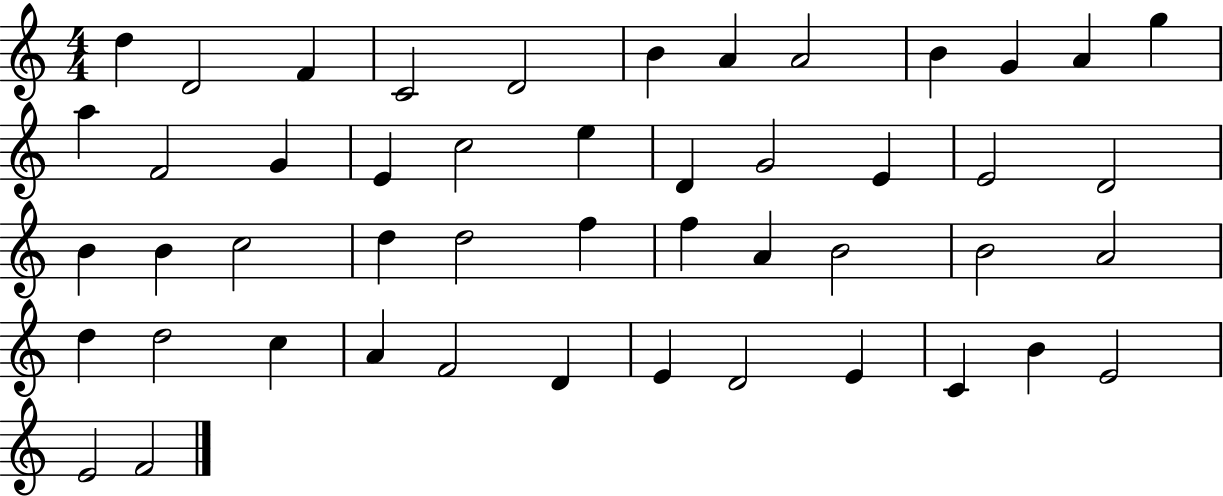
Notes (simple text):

D5/q D4/h F4/q C4/h D4/h B4/q A4/q A4/h B4/q G4/q A4/q G5/q A5/q F4/h G4/q E4/q C5/h E5/q D4/q G4/h E4/q E4/h D4/h B4/q B4/q C5/h D5/q D5/h F5/q F5/q A4/q B4/h B4/h A4/h D5/q D5/h C5/q A4/q F4/h D4/q E4/q D4/h E4/q C4/q B4/q E4/h E4/h F4/h